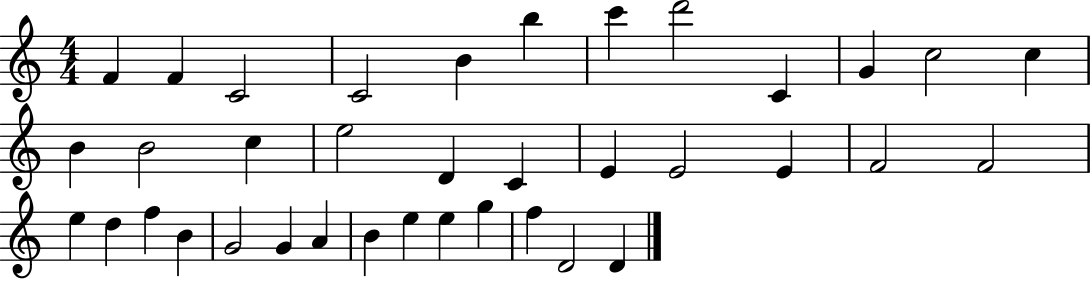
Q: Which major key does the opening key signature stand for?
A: C major